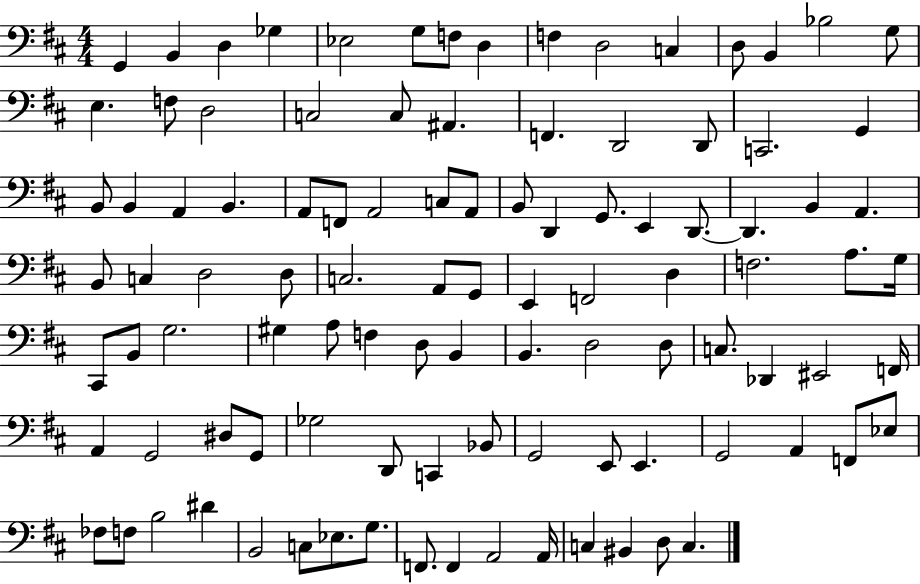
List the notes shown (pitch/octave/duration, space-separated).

G2/q B2/q D3/q Gb3/q Eb3/h G3/e F3/e D3/q F3/q D3/h C3/q D3/e B2/q Bb3/h G3/e E3/q. F3/e D3/h C3/h C3/e A#2/q. F2/q. D2/h D2/e C2/h. G2/q B2/e B2/q A2/q B2/q. A2/e F2/e A2/h C3/e A2/e B2/e D2/q G2/e. E2/q D2/e. D2/q. B2/q A2/q. B2/e C3/q D3/h D3/e C3/h. A2/e G2/e E2/q F2/h D3/q F3/h. A3/e. G3/s C#2/e B2/e G3/h. G#3/q A3/e F3/q D3/e B2/q B2/q. D3/h D3/e C3/e. Db2/q E#2/h F2/s A2/q G2/h D#3/e G2/e Gb3/h D2/e C2/q Bb2/e G2/h E2/e E2/q. G2/h A2/q F2/e Eb3/e Fb3/e F3/e B3/h D#4/q B2/h C3/e Eb3/e. G3/e. F2/e. F2/q A2/h A2/s C3/q B#2/q D3/e C3/q.